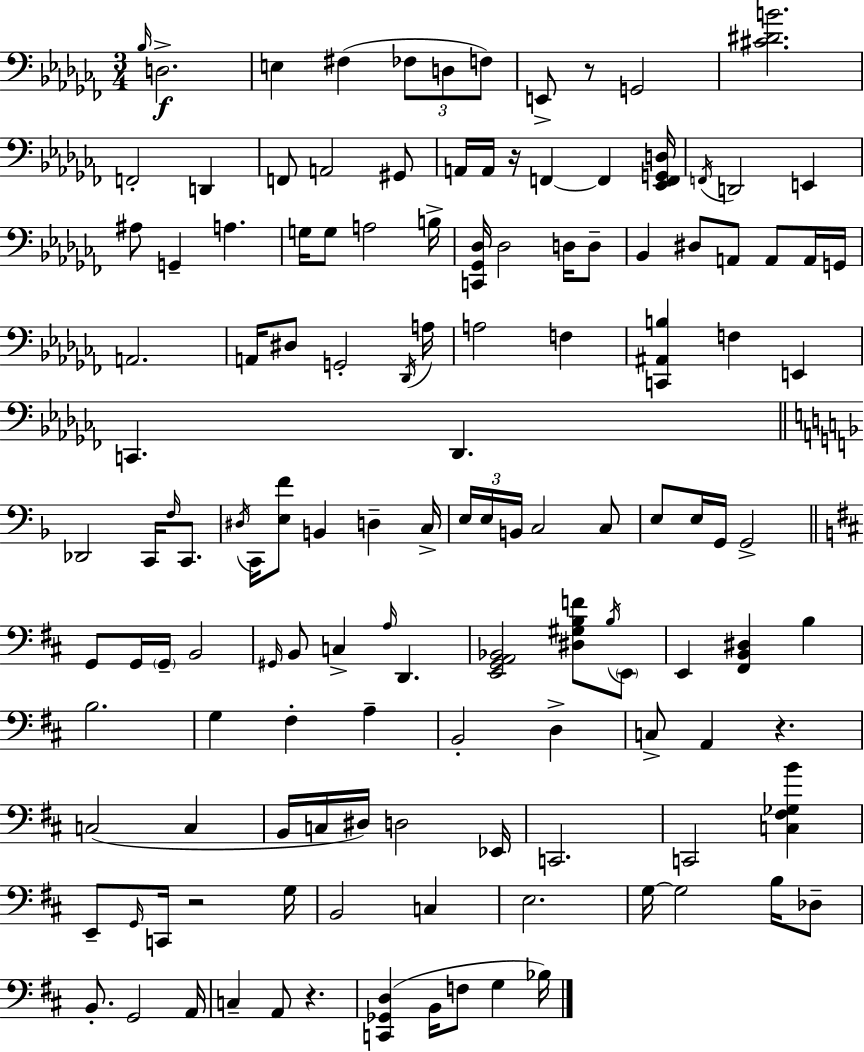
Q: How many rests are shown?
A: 5